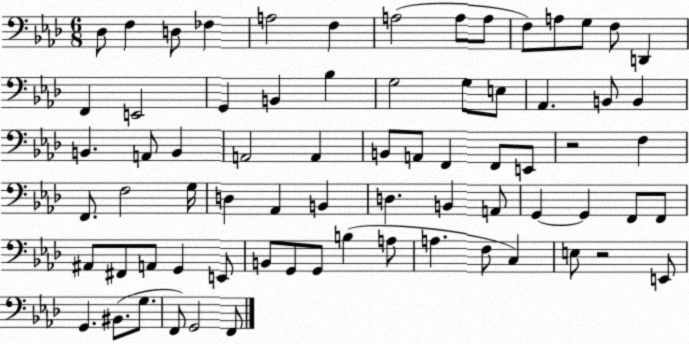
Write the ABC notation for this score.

X:1
T:
M:6/8
L:1/8
K:Ab clef=bass
D, F,2 =D, _F,2 | =A,4 F,2 | (=A,4 =A, =A, | F,) =A, G, F, =D,,2 |
F,,2 =E,,4 | G,,2 =B,,2 _B,2 | G,4 G, =E, | A,,3 =B,, =B,,2 |
=B,,3 =A,, =B,,2 | =A,,4 =A,,2 | =B,, =A,, F,,2 F,, =E,, | z4 F,2 |
F,,3/2 F,4 G,/2 | =D,2 A,,2 =B,,2 | =D,3 =B,,2 =A,, | G,,2- G,,2 F,, F,, |
^A,, ^F,, =A,, G,,2 =E,, | =B,, G,, G,, (=B,2 =A, | =A,3 F, C,2) | =E, z4 =E,, |
G,,3 (^B,,3/2 G,3/2 | F,,) G,,4 F,, |]